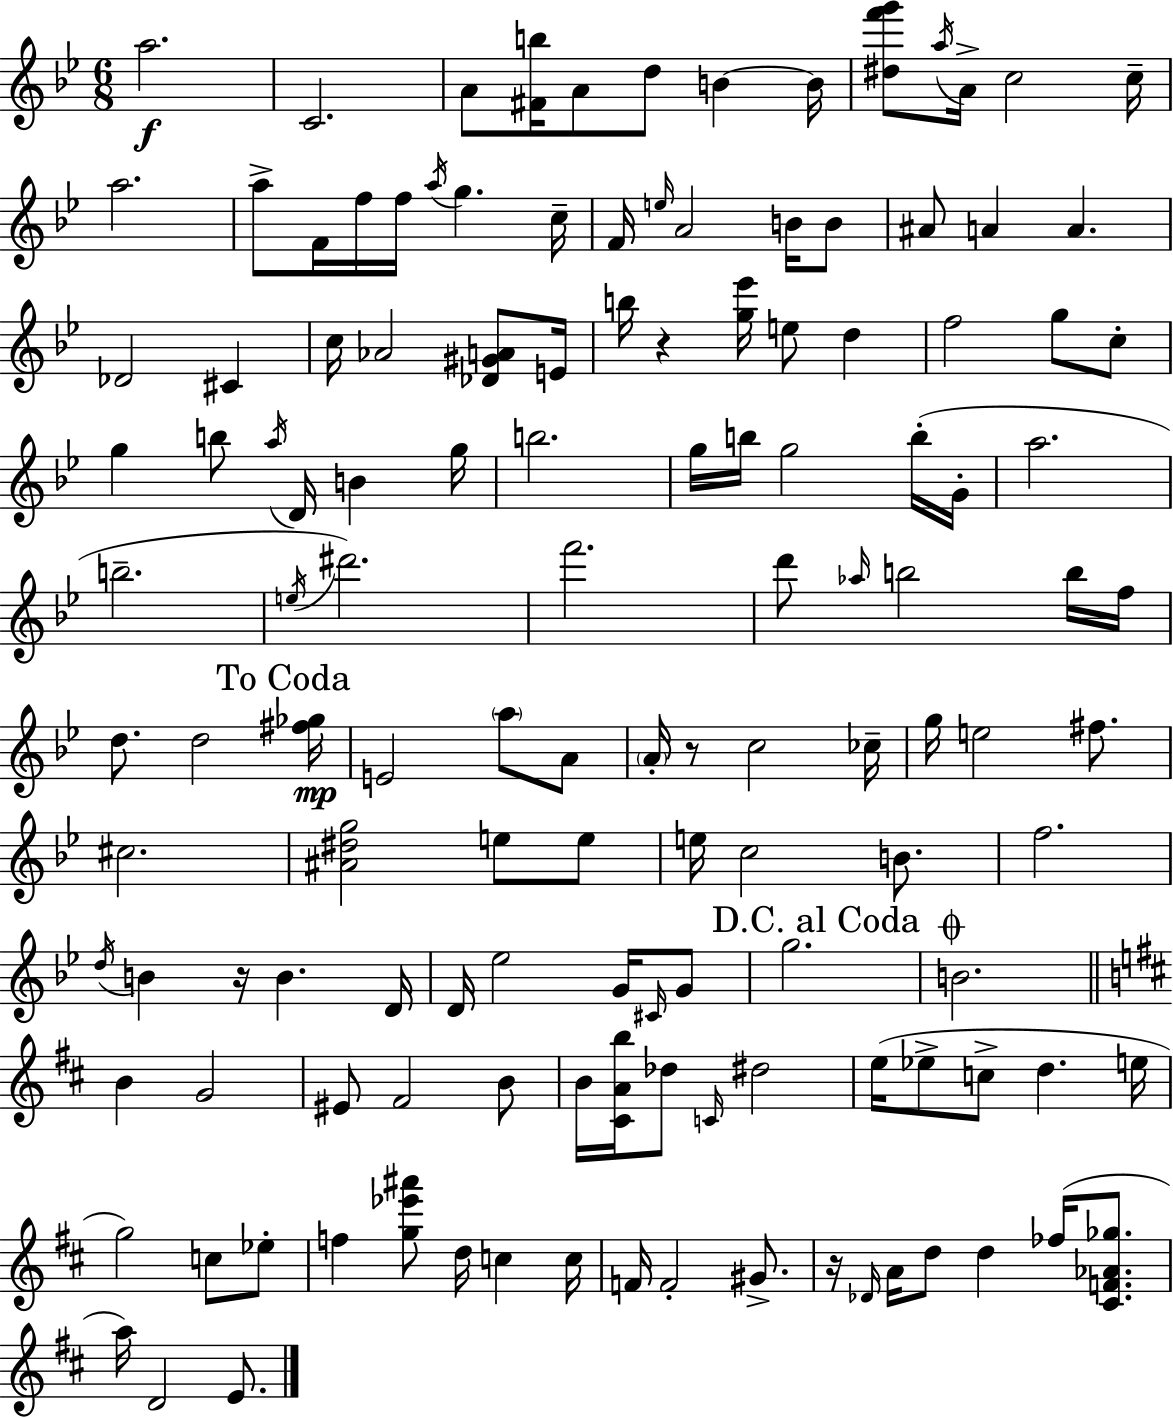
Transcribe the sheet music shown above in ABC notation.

X:1
T:
M:6/8
L:1/8
K:Gm
!f!a6 | C6 | A [^F=b]/2 A d =B2- =B/2 | [^df'g'] {/a/2} !accent!A/2 c4 !tenuto!c/2 |
a6 | !accent!a F/2 f/2 f/2 {/a/2} g3 !tenuto!c/2 | F/2 {=e/2} A4 =B/2 =B | ^A =A2 =A3 |
_D4 ^C2 | c/2 _A4 [_D^G=A] =E/2 | =b/2 z2 [ge']/2 =e d2 | f4 g .c |
g2 =b {/a/2} D/2 =B2 g/2 | =b6 | g/2 =b/2 g4 (.=b/2 .G/2 | a6 |
!tenuto!=b6 | {/=e/2} ^d'6) | f'6 | d' {_a/2} =b4 =b/2 f/2 |
d3/2 d4 !mp![^f_g]/2 "^To Coda"| =E4 a A | .A/2 z c4 !tenuto!_c/2 | g/2 =e4 ^f3/2 |
^c6 | [^A^dg]4 =e =e | =e/2 c4 =B3/2 | f6 |
{/d/2} =B2 z/2 =B3 D/2 | D/2 e4 G/2 {^C/2} G | g6 "^D.C. al Coda"| !coda!=B6 ||
K:D
B2 G4 | ^E F4 B | B/2 [CAb]/2 _d {=C/2} ^d4 | (e/2 !accent!_e !accent!=c d3 =e/2 |
g4) =c ._e | =f2 [g_e'^a'] d/2 =c2 =c/2 | =F/2 .=F4 !accent!^G3/2 | z/2 {_D/2} A/2 =d =d2 (_f/2 [C=F_A_g]3/2 |
a/2) D4 E3/2 |]